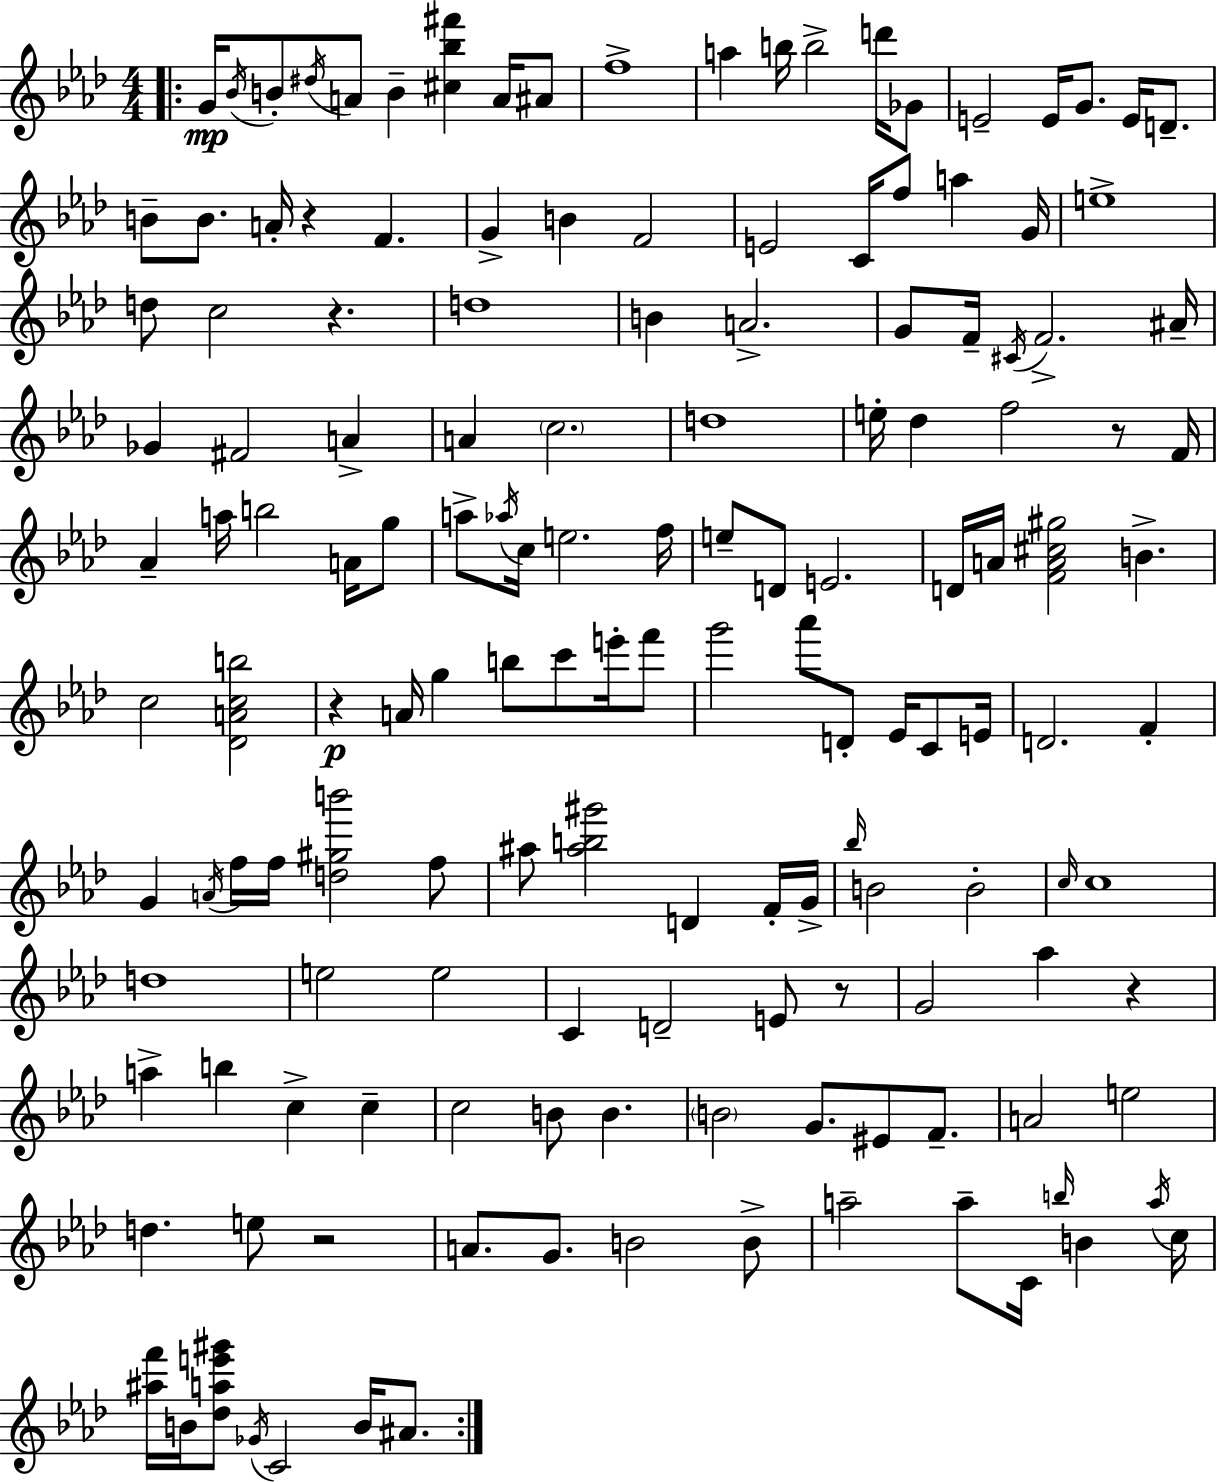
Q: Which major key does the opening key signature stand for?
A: Ab major